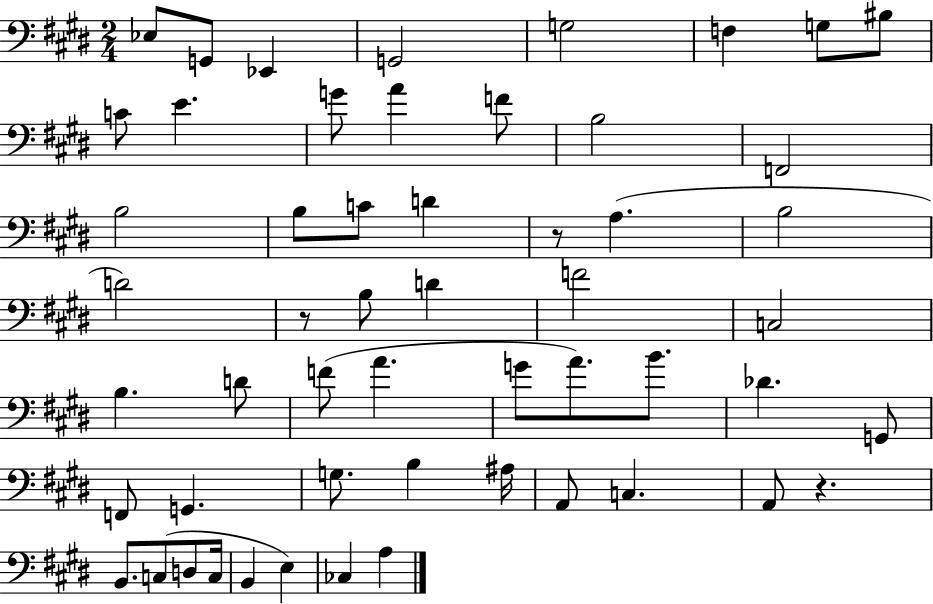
{
  \clef bass
  \numericTimeSignature
  \time 2/4
  \key e \major
  ees8 g,8 ees,4 | g,2 | g2 | f4 g8 bis8 | \break c'8 e'4. | g'8 a'4 f'8 | b2 | f,2 | \break b2 | b8 c'8 d'4 | r8 a4.( | b2 | \break d'2) | r8 b8 d'4 | f'2 | c2 | \break b4. d'8 | f'8( a'4. | g'8 a'8.) b'8. | des'4. g,8 | \break f,8 g,4. | g8. b4 ais16 | a,8 c4. | a,8 r4. | \break b,8. c8( d8 c16 | b,4 e4) | ces4 a4 | \bar "|."
}